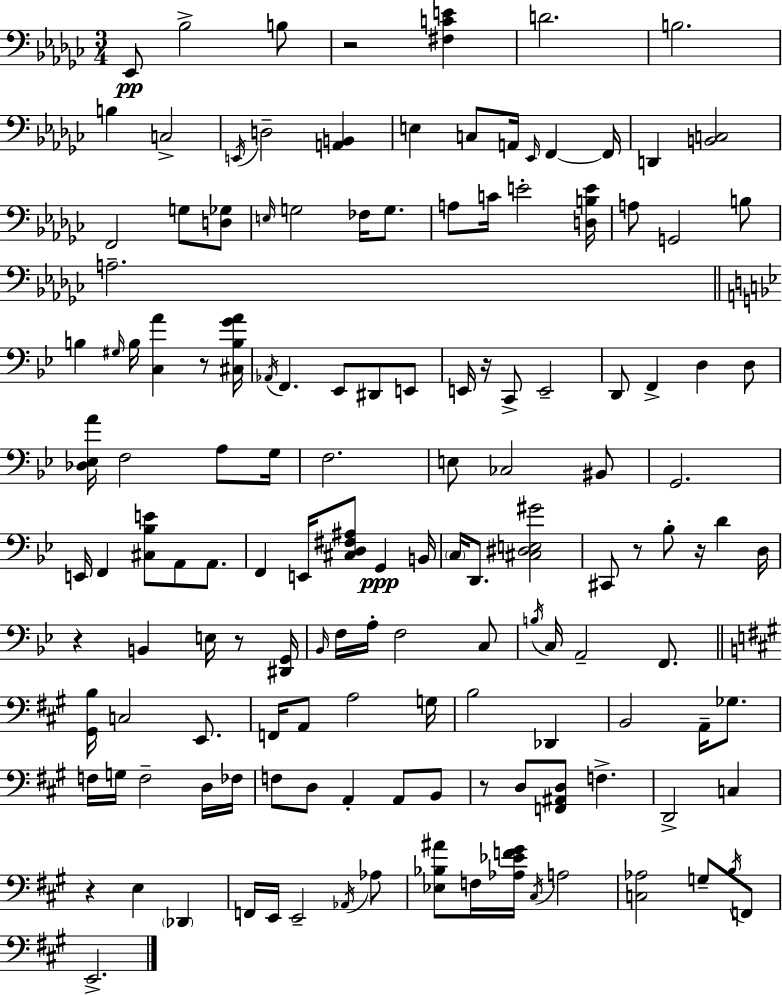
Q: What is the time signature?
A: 3/4